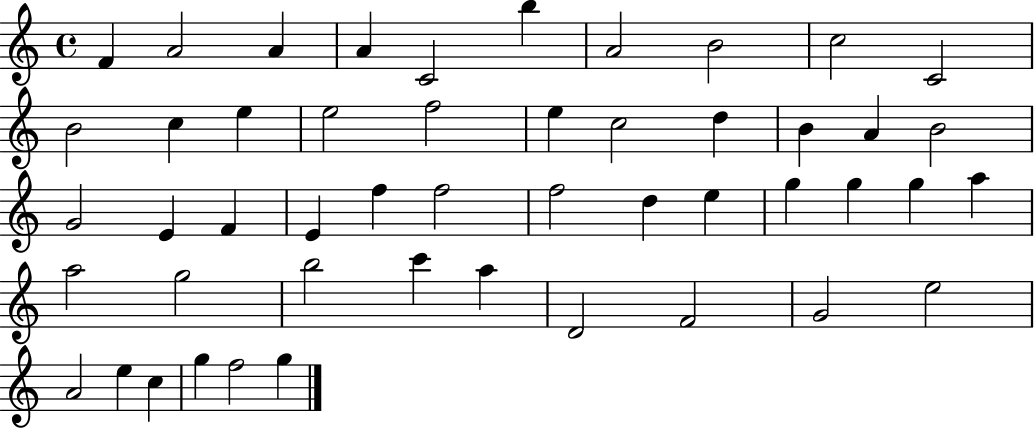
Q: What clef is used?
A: treble